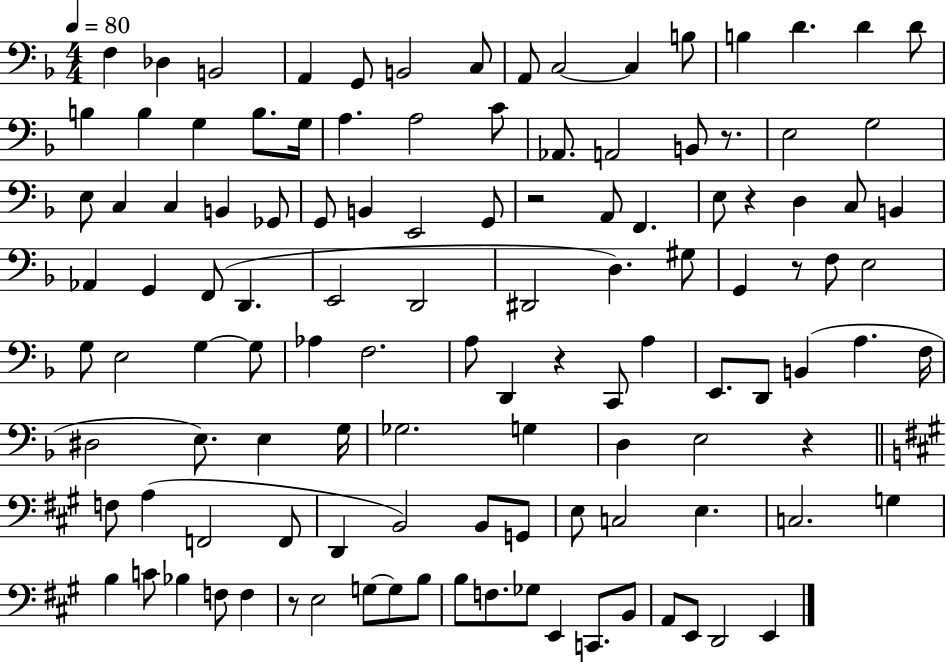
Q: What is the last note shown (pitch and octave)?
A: E2